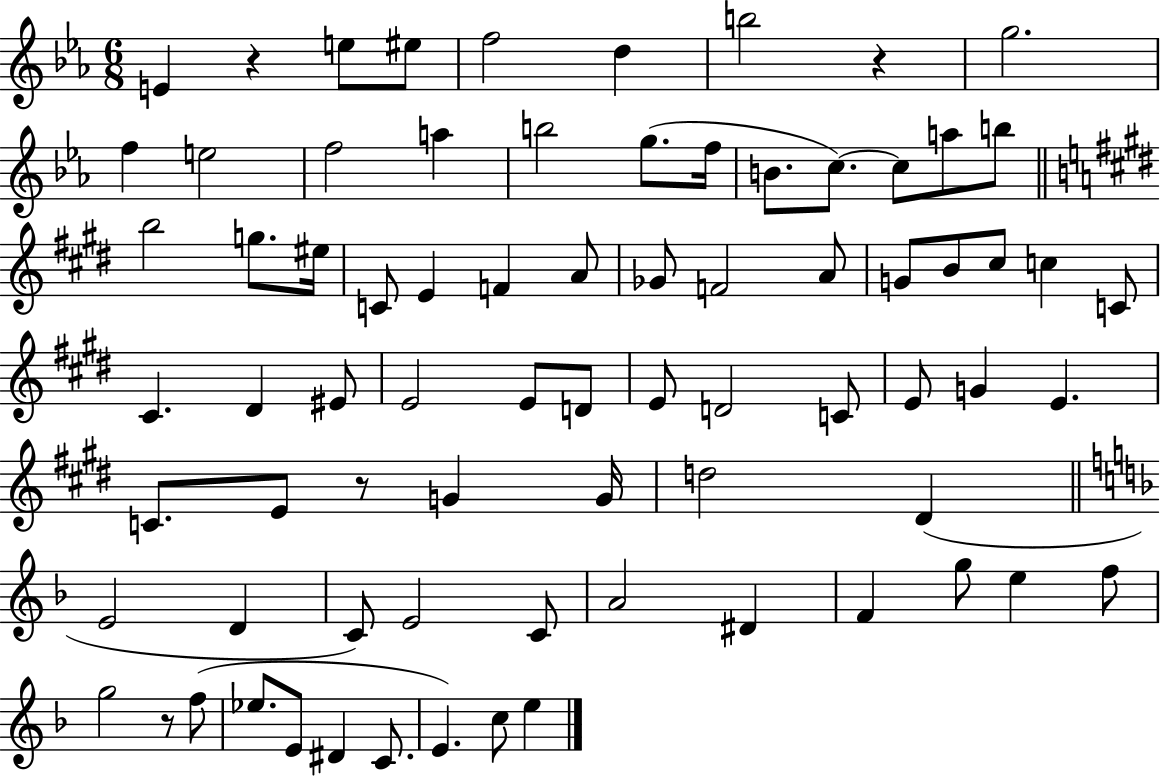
X:1
T:
M:6/8
L:1/8
K:Eb
=E2 z2 =e ^e | f4 d2 | =b4 z2 | g6 |
f2 =e4 | f4 =a2 | =b4 (g3/2 f/2 | =B3/2 c3/2-) c =a =b ||
K:E
b4 =g3/2 ^e/2 | =C E2 =F2 A | _G =F4 A | =G B c =c2 =C |
C3 D2 ^E | E4 E =D | E =D4 =C | E =G2 E3 |
=C3/2 E z =G2 =G/2 | =d4 (^D2 ||
K:F
E4 D2 | C) E4 C | A4 ^D2 | F2 g e2 f |
g4 z (f | _e3/2 =E ^D2 C3/2 | E3) c e2 |]